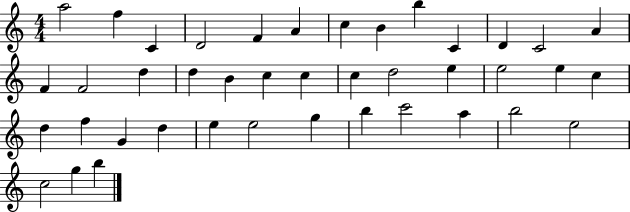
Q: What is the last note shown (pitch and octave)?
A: B5